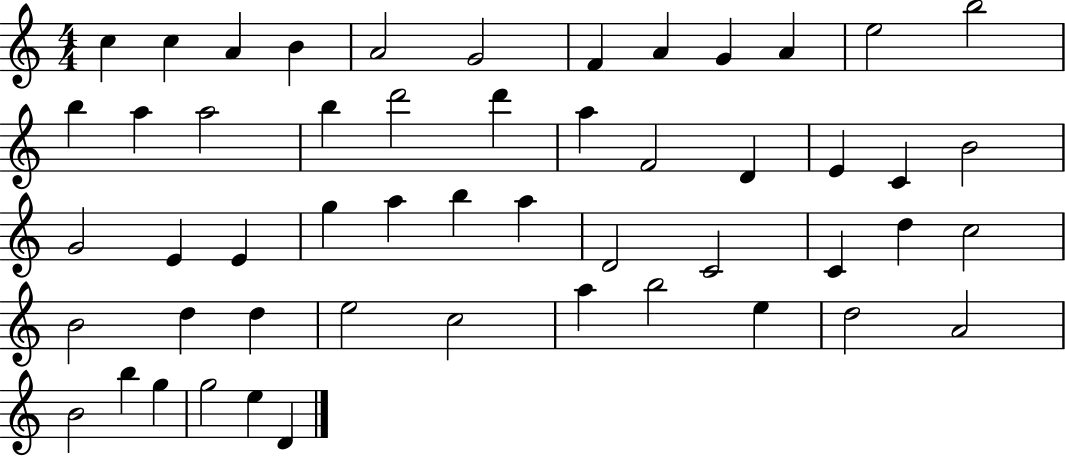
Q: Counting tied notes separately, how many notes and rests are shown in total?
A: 52